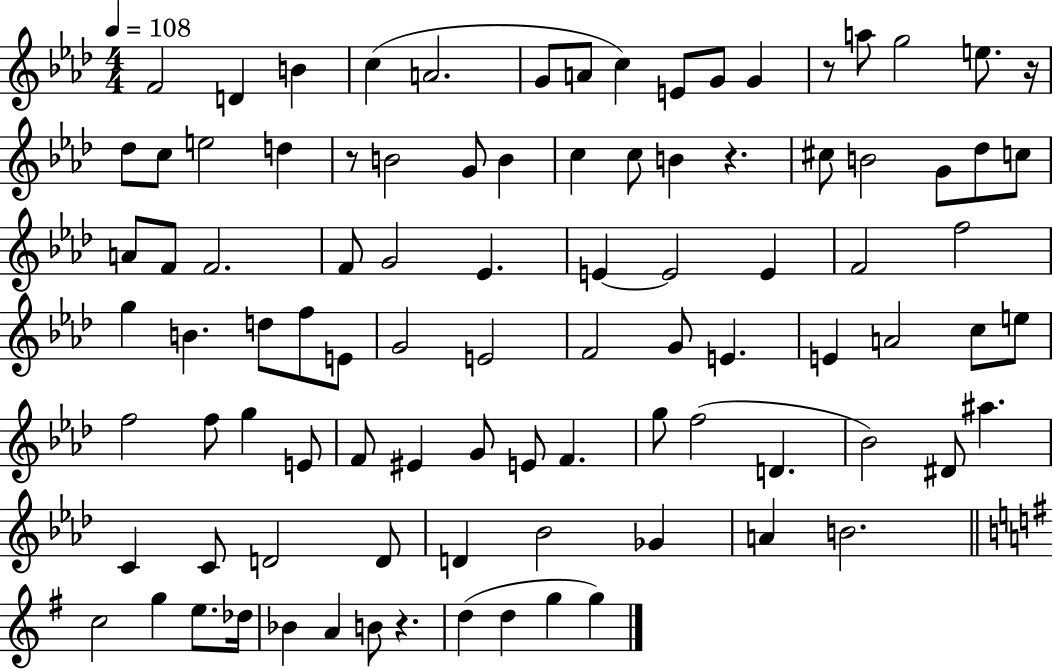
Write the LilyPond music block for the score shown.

{
  \clef treble
  \numericTimeSignature
  \time 4/4
  \key aes \major
  \tempo 4 = 108
  f'2 d'4 b'4 | c''4( a'2. | g'8 a'8 c''4) e'8 g'8 g'4 | r8 a''8 g''2 e''8. r16 | \break des''8 c''8 e''2 d''4 | r8 b'2 g'8 b'4 | c''4 c''8 b'4 r4. | cis''8 b'2 g'8 des''8 c''8 | \break a'8 f'8 f'2. | f'8 g'2 ees'4. | e'4~ e'2 e'4 | f'2 f''2 | \break g''4 b'4. d''8 f''8 e'8 | g'2 e'2 | f'2 g'8 e'4. | e'4 a'2 c''8 e''8 | \break f''2 f''8 g''4 e'8 | f'8 eis'4 g'8 e'8 f'4. | g''8 f''2( d'4. | bes'2) dis'8 ais''4. | \break c'4 c'8 d'2 d'8 | d'4 bes'2 ges'4 | a'4 b'2. | \bar "||" \break \key g \major c''2 g''4 e''8. des''16 | bes'4 a'4 b'8 r4. | d''4( d''4 g''4 g''4) | \bar "|."
}